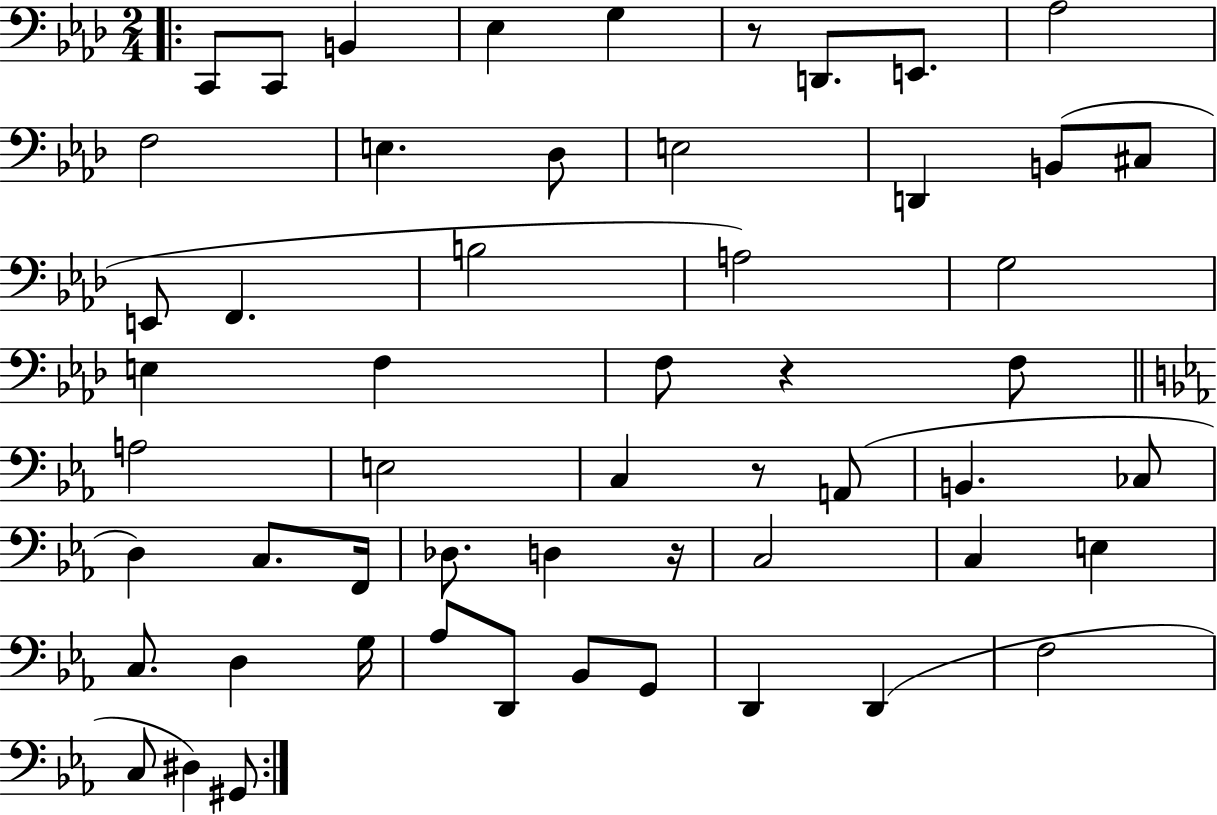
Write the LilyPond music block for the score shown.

{
  \clef bass
  \numericTimeSignature
  \time 2/4
  \key aes \major
  \repeat volta 2 { \bar ".|:" c,8 c,8 b,4 | ees4 g4 | r8 d,8. e,8. | aes2 | \break f2 | e4. des8 | e2 | d,4 b,8( cis8 | \break e,8 f,4. | b2 | a2) | g2 | \break e4 f4 | f8 r4 f8 | \bar "||" \break \key ees \major a2 | e2 | c4 r8 a,8( | b,4. ces8 | \break d4) c8. f,16 | des8. d4 r16 | c2 | c4 e4 | \break c8. d4 g16 | aes8 d,8 bes,8 g,8 | d,4 d,4( | f2 | \break c8 dis4) gis,8 | }
}